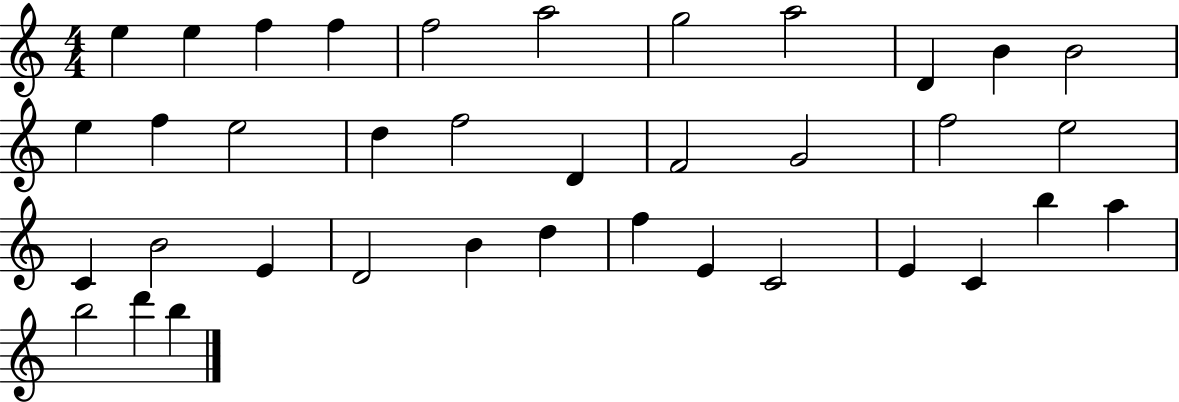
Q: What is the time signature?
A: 4/4